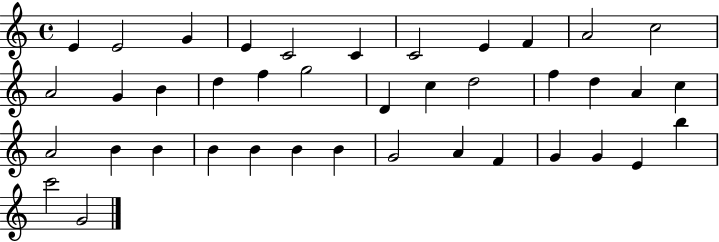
{
  \clef treble
  \time 4/4
  \defaultTimeSignature
  \key c \major
  e'4 e'2 g'4 | e'4 c'2 c'4 | c'2 e'4 f'4 | a'2 c''2 | \break a'2 g'4 b'4 | d''4 f''4 g''2 | d'4 c''4 d''2 | f''4 d''4 a'4 c''4 | \break a'2 b'4 b'4 | b'4 b'4 b'4 b'4 | g'2 a'4 f'4 | g'4 g'4 e'4 b''4 | \break c'''2 g'2 | \bar "|."
}